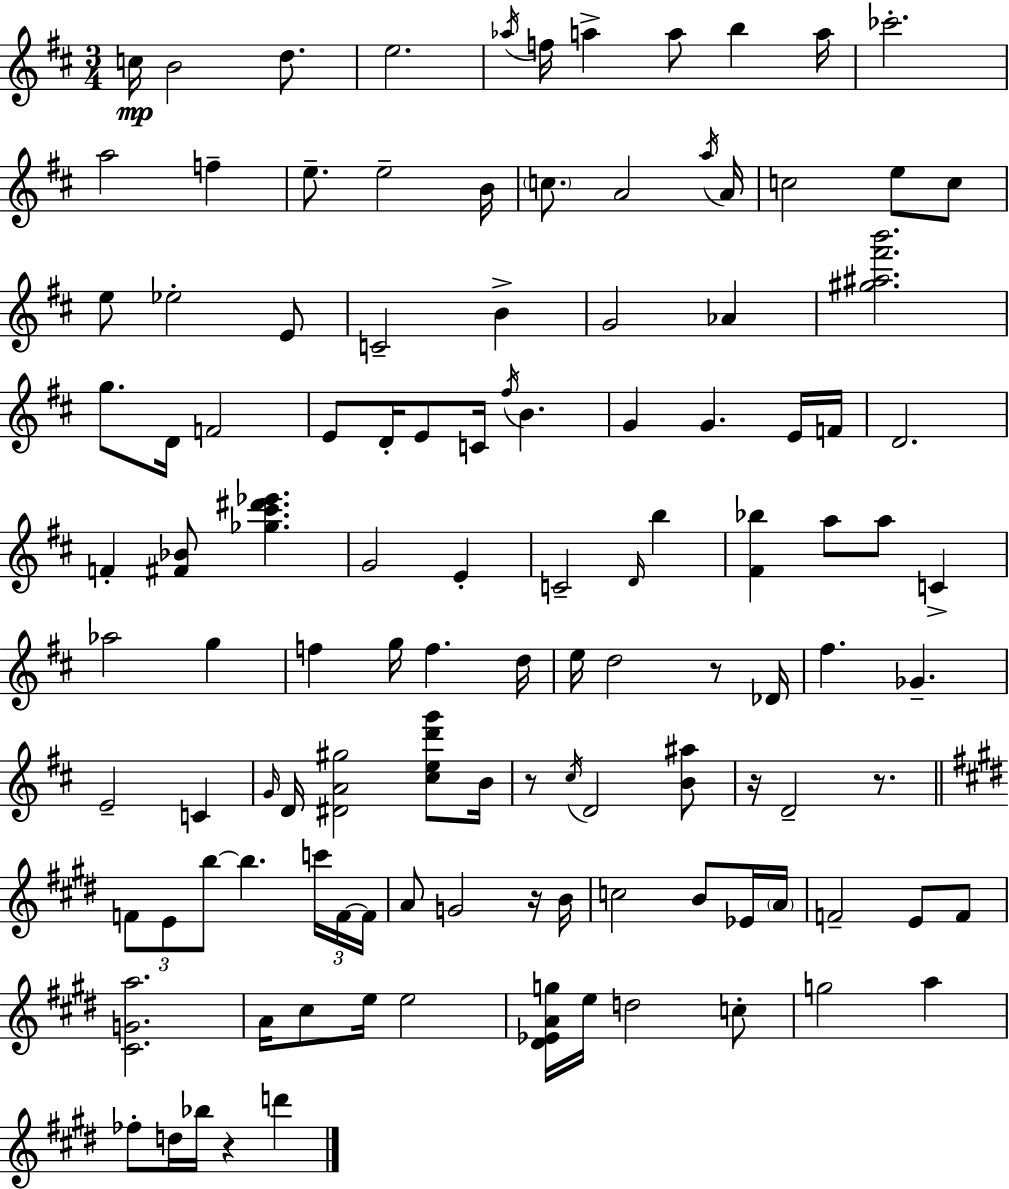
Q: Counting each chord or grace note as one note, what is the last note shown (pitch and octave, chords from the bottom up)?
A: D6